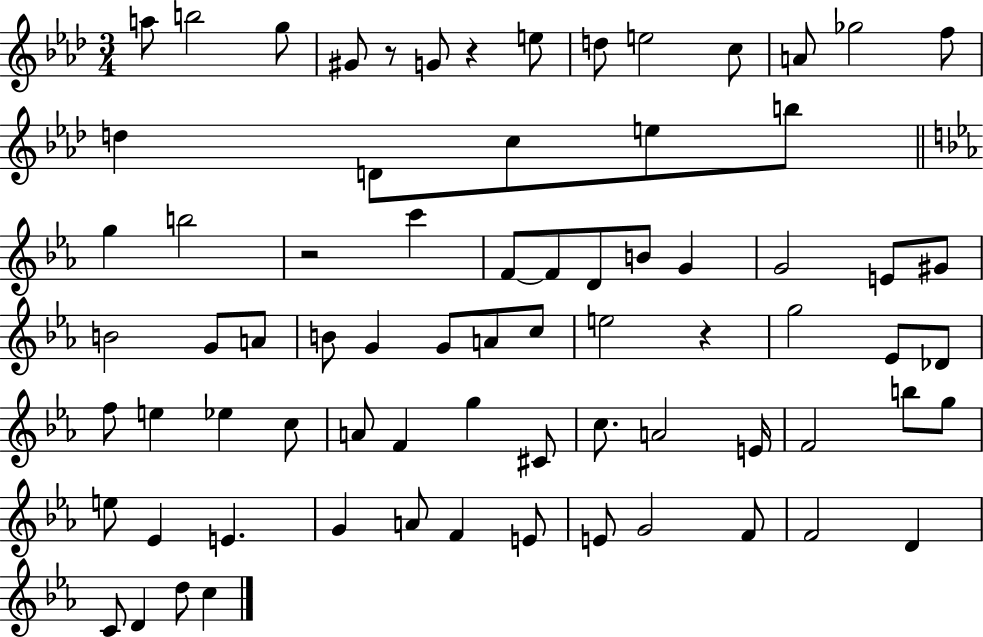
X:1
T:
M:3/4
L:1/8
K:Ab
=a =b4 g | ^G z =G z2 =e | =d =e4 c | =A _g4 f |
=d2 =D c =e =b ||
K:Cm
g2 =b4 | z4 c'2 | F- F D =B G2 | G4 =E ^G |
=B4 G =A | =B G2 G =A c | =e4 z2 | g4 E _D |
f =e2 _e2 c | =A F2 g2 ^C | c3/2 =A4 =E/2 | F4 =b g |
=e _E2 =E3 | G2 =A F2 =E | =E G4 F | F4 D2 |
C D2 d c2 |]